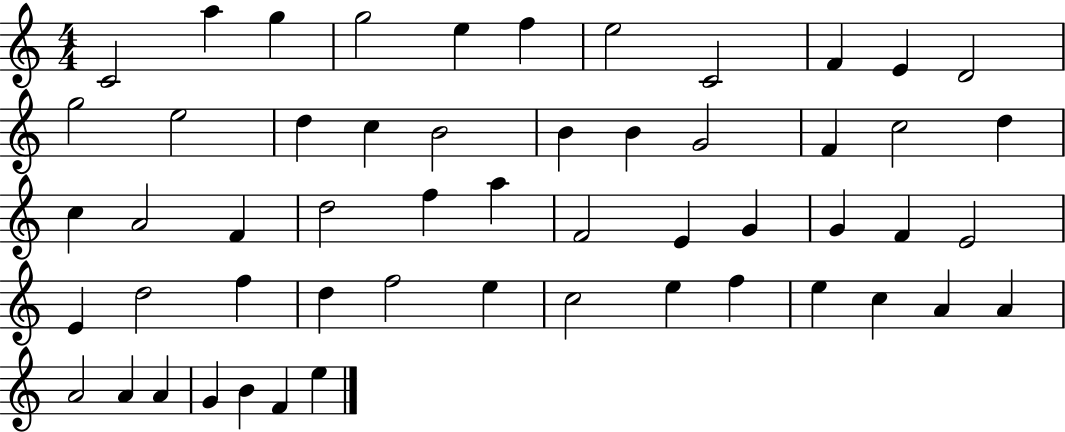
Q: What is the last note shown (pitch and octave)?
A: E5